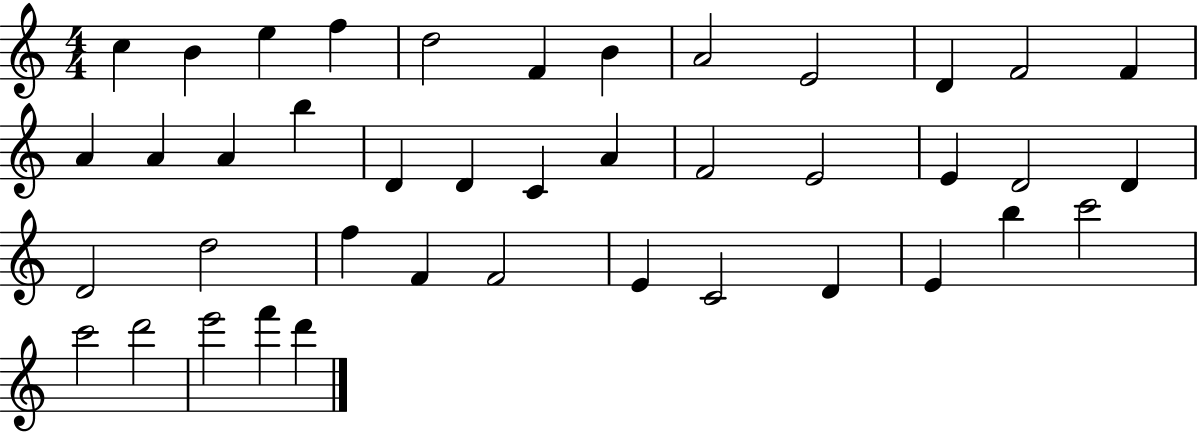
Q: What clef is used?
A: treble